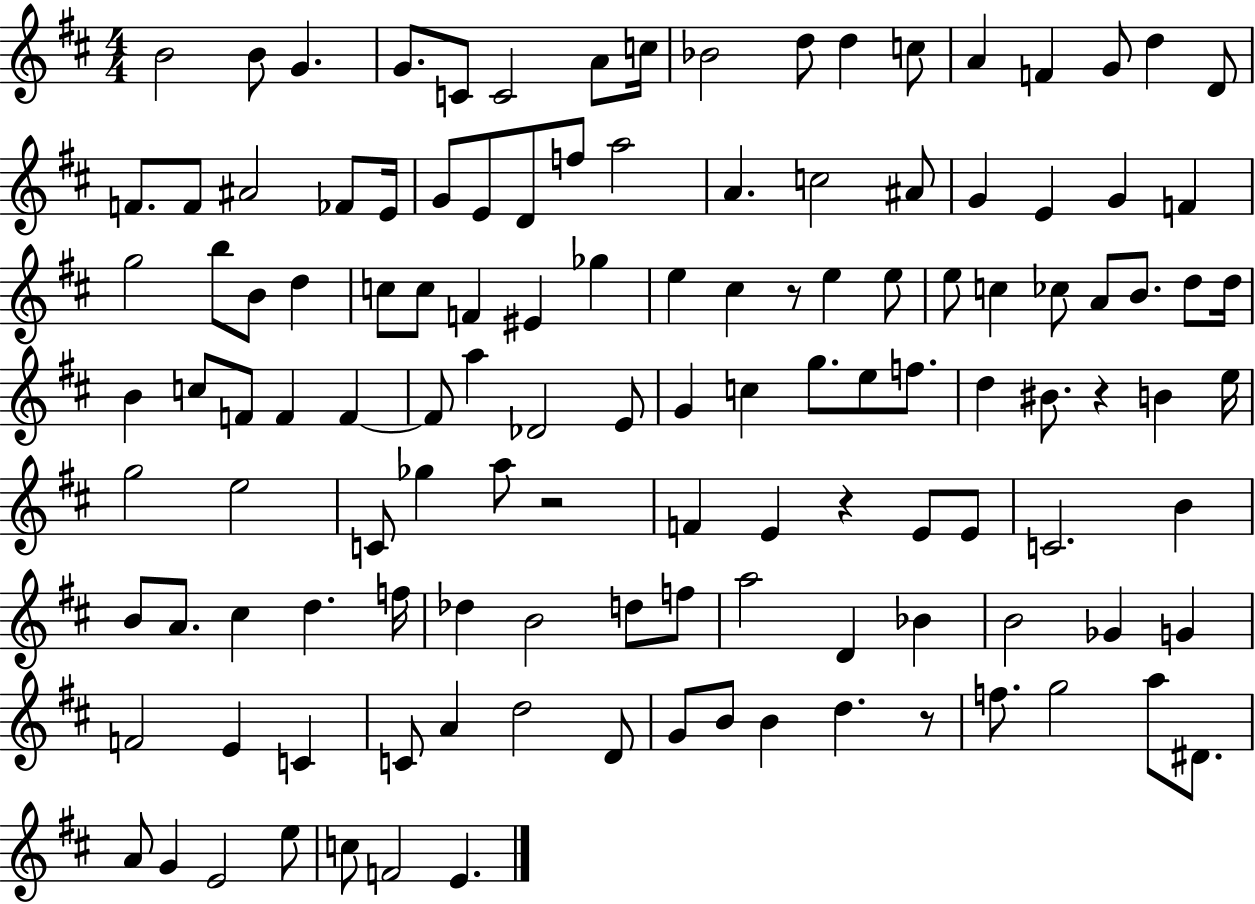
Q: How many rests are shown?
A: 5